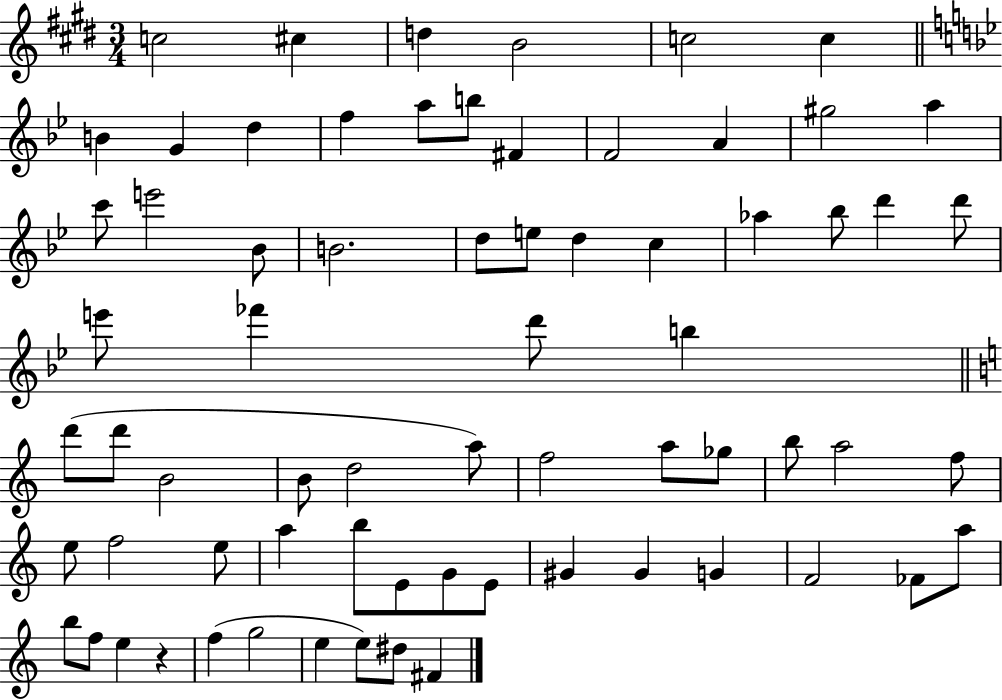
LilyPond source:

{
  \clef treble
  \numericTimeSignature
  \time 3/4
  \key e \major
  c''2 cis''4 | d''4 b'2 | c''2 c''4 | \bar "||" \break \key bes \major b'4 g'4 d''4 | f''4 a''8 b''8 fis'4 | f'2 a'4 | gis''2 a''4 | \break c'''8 e'''2 bes'8 | b'2. | d''8 e''8 d''4 c''4 | aes''4 bes''8 d'''4 d'''8 | \break e'''8 fes'''4 d'''8 b''4 | \bar "||" \break \key a \minor d'''8( d'''8 b'2 | b'8 d''2 a''8) | f''2 a''8 ges''8 | b''8 a''2 f''8 | \break e''8 f''2 e''8 | a''4 b''8 e'8 g'8 e'8 | gis'4 gis'4 g'4 | f'2 fes'8 a''8 | \break b''8 f''8 e''4 r4 | f''4( g''2 | e''4 e''8) dis''8 fis'4 | \bar "|."
}